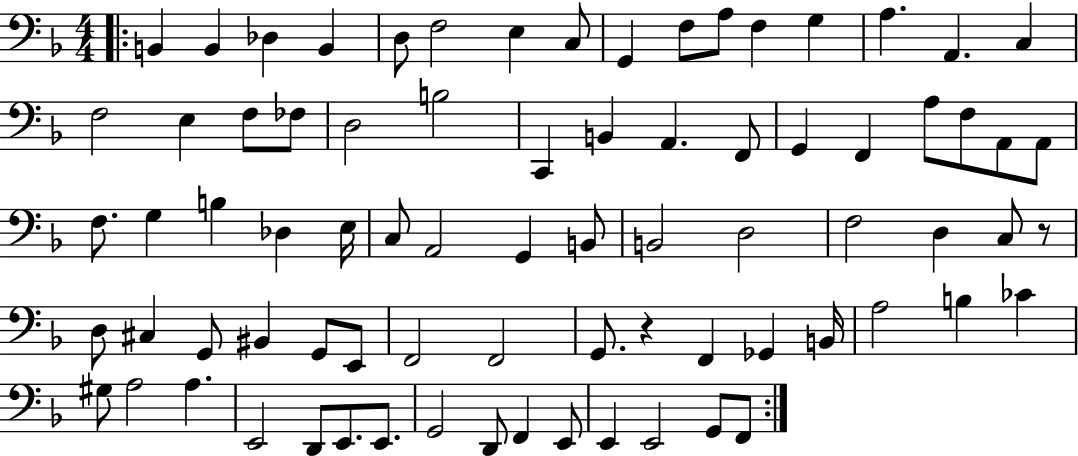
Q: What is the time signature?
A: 4/4